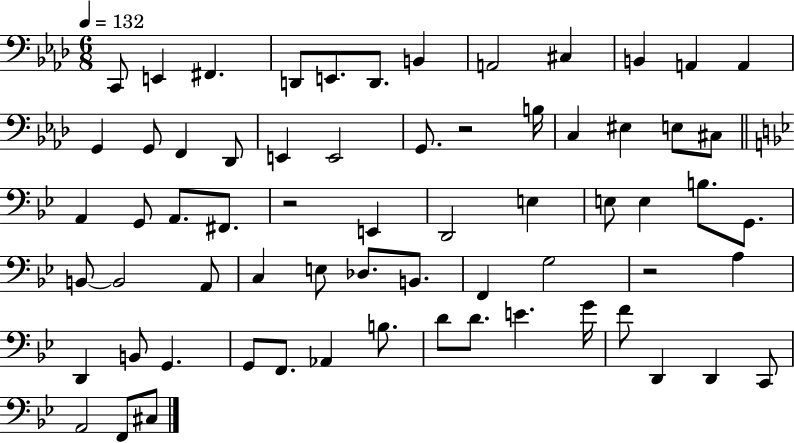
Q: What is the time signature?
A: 6/8